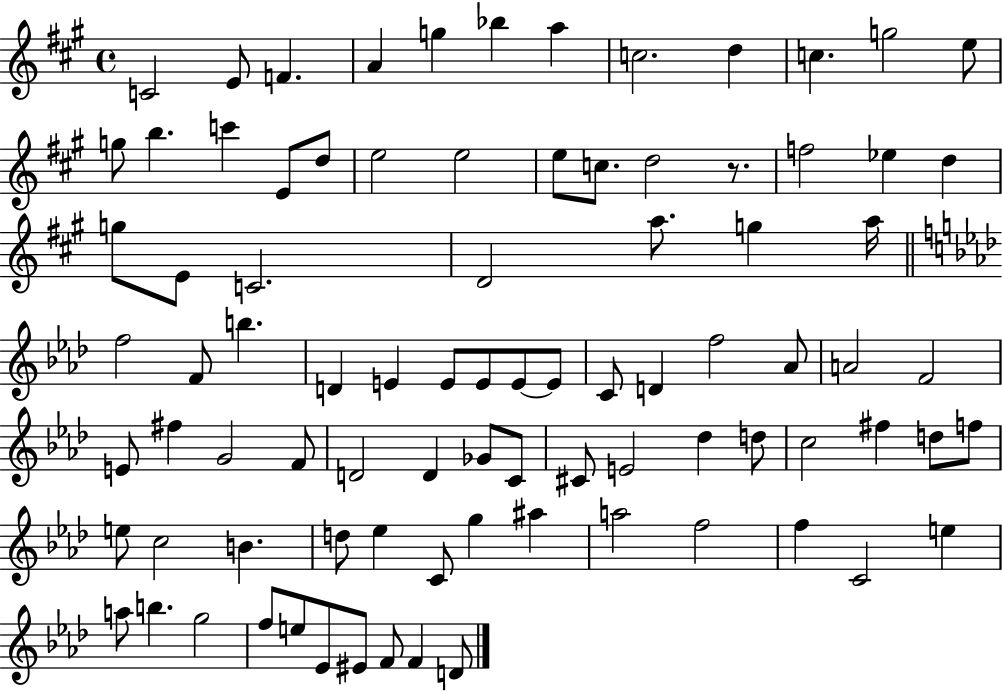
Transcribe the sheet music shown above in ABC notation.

X:1
T:
M:C
L:1/8
K:A
=C4 E =F3 | A2 =g2 _b2 a2 | =c6 d2 | =c3 =g4 e |
=g b3 =c'2 E d | e4 e4 | e =c3/2 d4 z3/2 | =f4 _e2 d2 |
=g E =C6 | D4 a3/2 =g2 a/2 ||
K:Ab
f4 F =b3 | =D2 =E2 =E =E =E- =E | C =D2 f4 A | =A4 F4 |
=E ^f2 G4 =F | =D4 =D2 _G C | ^C =E4 d2 =d | c4 ^f2 =d =f |
=e c4 =B3 | =d e2 C g2 ^a2 | =a4 f4 | f2 C4 =e2 |
=a =b3 g4 | f =e _E ^E F F2 =D |]